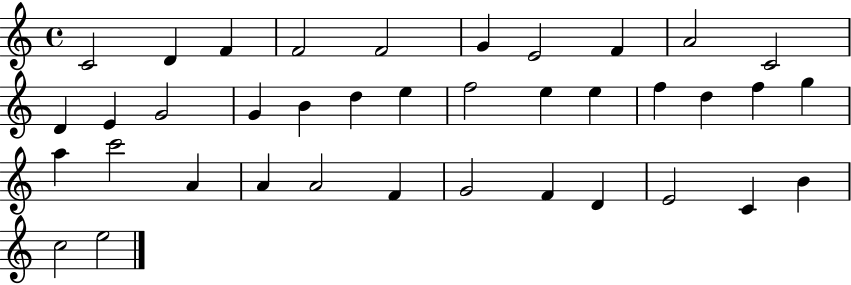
{
  \clef treble
  \time 4/4
  \defaultTimeSignature
  \key c \major
  c'2 d'4 f'4 | f'2 f'2 | g'4 e'2 f'4 | a'2 c'2 | \break d'4 e'4 g'2 | g'4 b'4 d''4 e''4 | f''2 e''4 e''4 | f''4 d''4 f''4 g''4 | \break a''4 c'''2 a'4 | a'4 a'2 f'4 | g'2 f'4 d'4 | e'2 c'4 b'4 | \break c''2 e''2 | \bar "|."
}